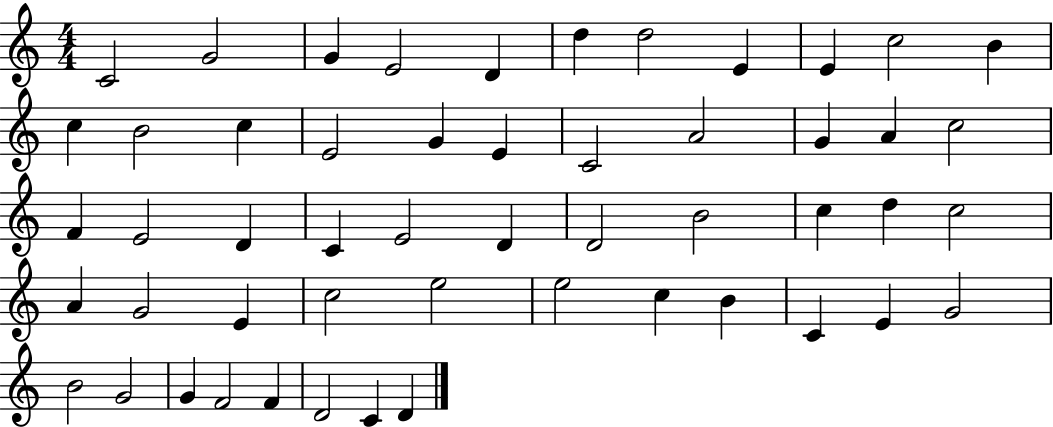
{
  \clef treble
  \numericTimeSignature
  \time 4/4
  \key c \major
  c'2 g'2 | g'4 e'2 d'4 | d''4 d''2 e'4 | e'4 c''2 b'4 | \break c''4 b'2 c''4 | e'2 g'4 e'4 | c'2 a'2 | g'4 a'4 c''2 | \break f'4 e'2 d'4 | c'4 e'2 d'4 | d'2 b'2 | c''4 d''4 c''2 | \break a'4 g'2 e'4 | c''2 e''2 | e''2 c''4 b'4 | c'4 e'4 g'2 | \break b'2 g'2 | g'4 f'2 f'4 | d'2 c'4 d'4 | \bar "|."
}